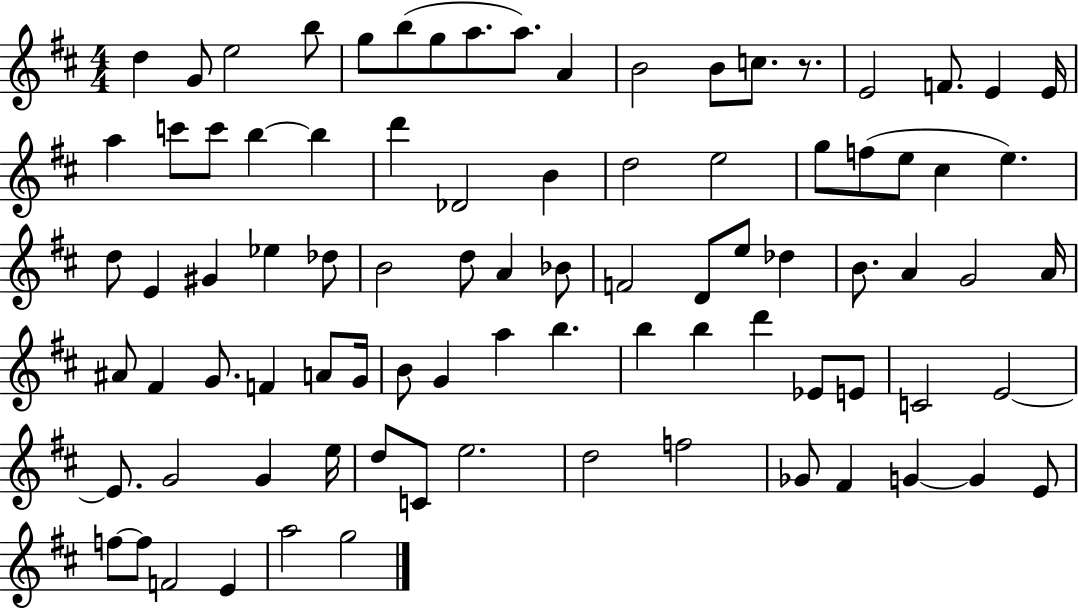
X:1
T:
M:4/4
L:1/8
K:D
d2 G e4 b | g (b g a3/2 a3/2) A2 | B4 B =c3/2 z3/2 | E4 =F3/2 E2 E/2 |
a2 =c' =c' b2- b2 | d'2 _D4 B2 | d4 e4 | g (=f e c2 e3) |
d E2 ^G2 _e2 _d | B4 d A2 _B | =F4 D e _d2 | B3/2 A2 G4 A/2 |
^A F2 G3/2 =F2 =A G/2 | B G2 a2 b3 | b2 b2 d'2 _E =E | =C4 E4- |
E3/2 G4 G2 e/2 | d =C e6 | d4 =f4 | _G F2 =G2- =G2 E |
=f- =f =F4 E2 | a4 g4 |]